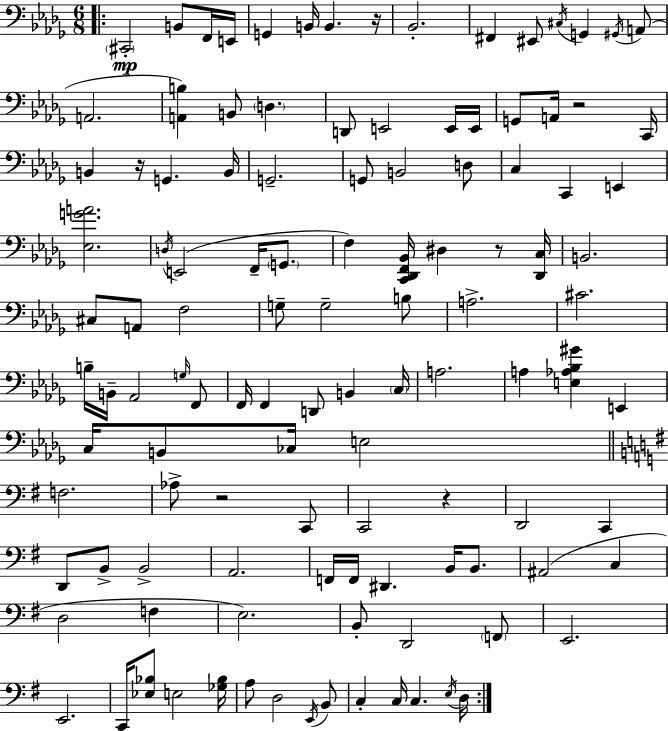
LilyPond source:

{
  \clef bass
  \numericTimeSignature
  \time 6/8
  \key bes \minor
  \repeat volta 2 { \bar ".|:" \parenthesize cis,2-.\mp b,8 f,16 e,16 | g,4 b,16 b,4. r16 | bes,2.-. | fis,4 eis,8 \acciaccatura { cis16 } g,4 \acciaccatura { gis,16 } a,8( | \break a,2. | <a, b>4) b,8 \parenthesize d4. | d,8 e,2 e,16 e,16 | g,8 a,16 r2 c,16 | \break b,4 r16 g,4. b,16 | g,2.-- | g,8 b,2 d8 | c4 c,4 e,4 | \break <ees g' a'>2. | \acciaccatura { d16 }( e,2 f,16-- \parenthesize g,8. | f4) <c, des, f, bes,>16 dis4 r8 <des, c>16 | b,2. | \break cis8 a,8 f2 | g8-- g2-- b8 | a2.-> | cis'2. | \break b16-- b,16-- aes,2 \grace { g16 } f,8 | f,16 f,4 d,8 b,4 \parenthesize c16 | a2. | a4 <e aes bes gis'>4 e,4 | \break c16 b,8 ces16 e2 | \bar "||" \break \key g \major f2. | aes8-> r2 c,8 | c,2 r4 | d,2 c,4 | \break d,8 b,8-> b,2-> | a,2. | f,16 f,16 dis,4. b,16 b,8. | ais,2( c4 | \break d2 f4 | e2.) | b,8-. d,2 \parenthesize f,8 | e,2. | \break e,2. | c,16 <ees bes>8 e2 <ges bes>16 | a8 d2 \acciaccatura { e,16 } b,8 | c4-. c16 c4. \acciaccatura { e16 } d16 | \break }
}